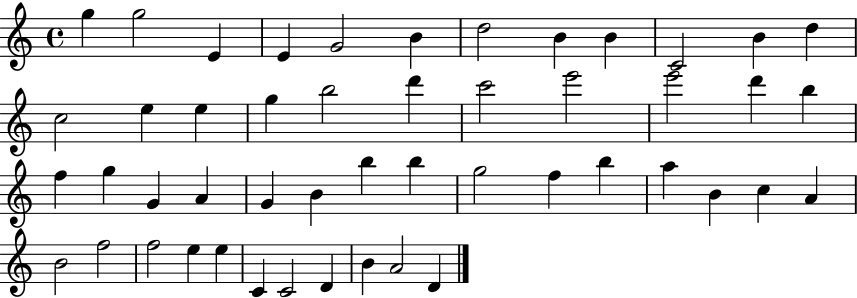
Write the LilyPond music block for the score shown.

{
  \clef treble
  \time 4/4
  \defaultTimeSignature
  \key c \major
  g''4 g''2 e'4 | e'4 g'2 b'4 | d''2 b'4 b'4 | c'2 b'4 d''4 | \break c''2 e''4 e''4 | g''4 b''2 d'''4 | c'''2 e'''2 | e'''2 d'''4 b''4 | \break f''4 g''4 g'4 a'4 | g'4 b'4 b''4 b''4 | g''2 f''4 b''4 | a''4 b'4 c''4 a'4 | \break b'2 f''2 | f''2 e''4 e''4 | c'4 c'2 d'4 | b'4 a'2 d'4 | \break \bar "|."
}